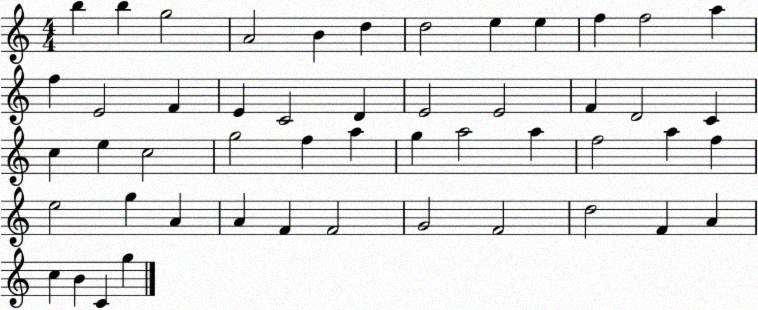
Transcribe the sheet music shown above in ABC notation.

X:1
T:
M:4/4
L:1/8
K:C
b2 b2 g4 | A4 B2 d2 | d4 e2 e2 | f2 f4 a2 |
f2 E4 F2 | E2 C4 D2 | E4 E4 | F2 D4 C2 |
c2 e2 c4 | g4 f2 a2 | g2 a4 a2 | f4 a2 f2 |
e4 g2 A2 | A2 F2 F4 | G4 F4 | d4 F2 A2 |
c2 B2 C2 g2 |]